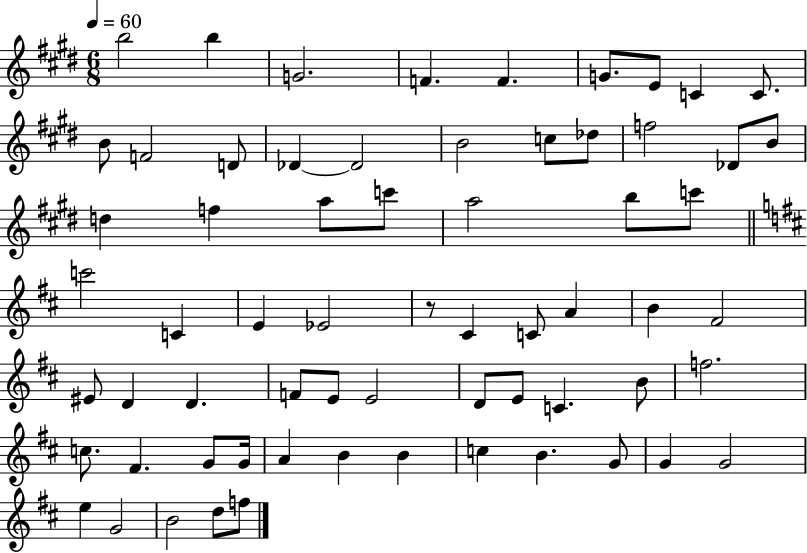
B5/h B5/q G4/h. F4/q. F4/q. G4/e. E4/e C4/q C4/e. B4/e F4/h D4/e Db4/q Db4/h B4/h C5/e Db5/e F5/h Db4/e B4/e D5/q F5/q A5/e C6/e A5/h B5/e C6/e C6/h C4/q E4/q Eb4/h R/e C#4/q C4/e A4/q B4/q F#4/h E#4/e D4/q D4/q. F4/e E4/e E4/h D4/e E4/e C4/q. B4/e F5/h. C5/e. F#4/q. G4/e G4/s A4/q B4/q B4/q C5/q B4/q. G4/e G4/q G4/h E5/q G4/h B4/h D5/e F5/e